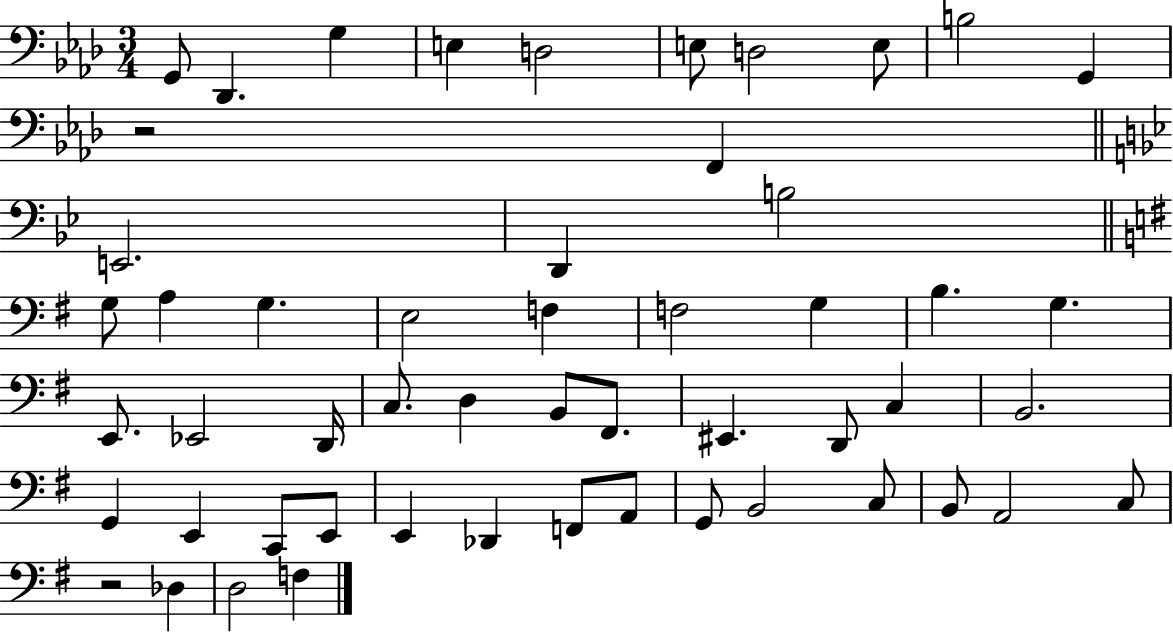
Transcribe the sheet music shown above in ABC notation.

X:1
T:
M:3/4
L:1/8
K:Ab clef=bass
G,, D,,3 G,2 | =E,2 =D,4 | =E, =D,4 =E, | =B,4 G,,2 |
z4 F,,2 ||
K:Gm clef=bass
=E,,6 | D,,2 =B,4 ||
K:G clef=bass
G, A,2 G,3 | E,4 =F,2 | =F,4 G,2 | B,3 G,3 |
E,,3/2 _E,,4 D,,/2 | C,3/2 D,2 B,, F,,3/2 | ^E,,3 D,, C,2 | B,,6 |
G,,2 E,,2 C,, E,, | E,,2 _D,,2 =F,, A,, | G,, B,,4 C, | B,, A,,4 C, |
z4 _D,2 | D,4 =F,2 |]